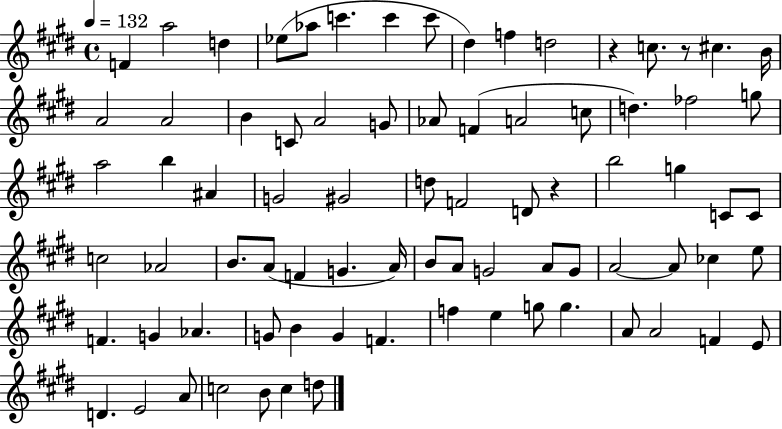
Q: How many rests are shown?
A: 3